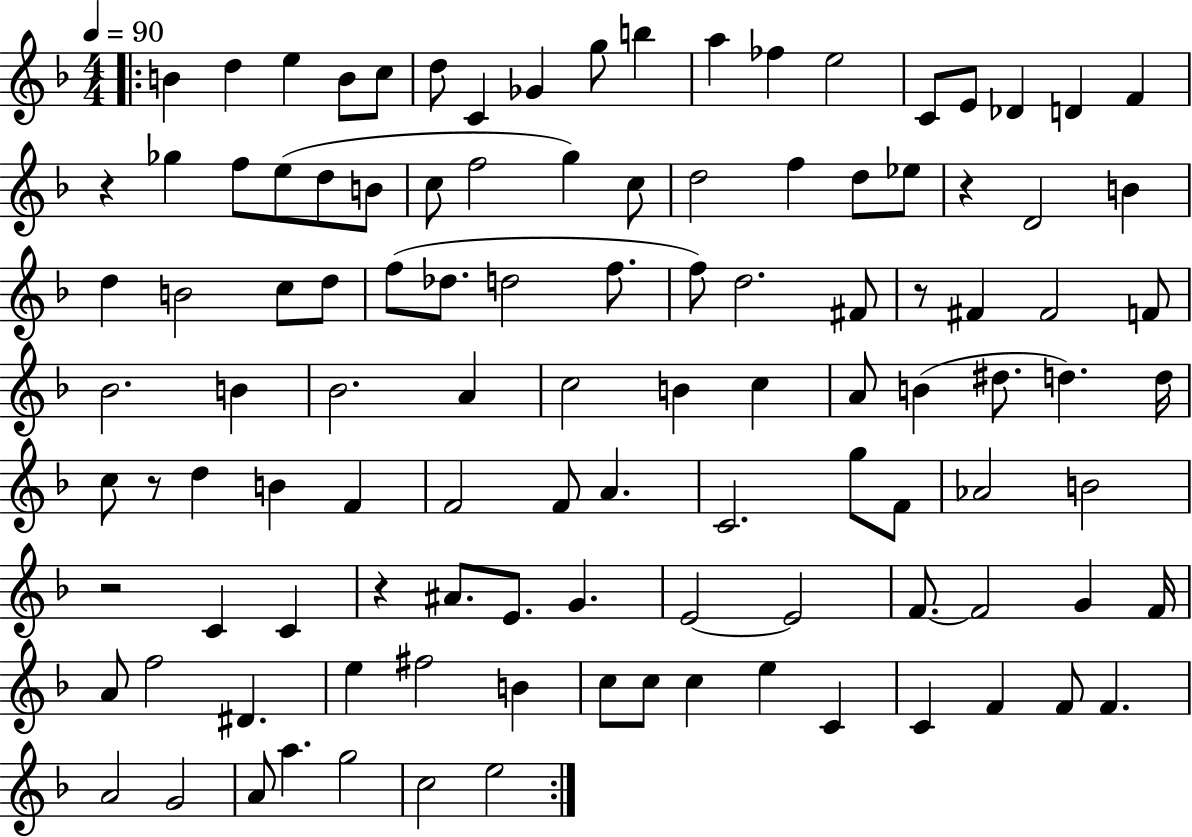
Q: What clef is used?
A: treble